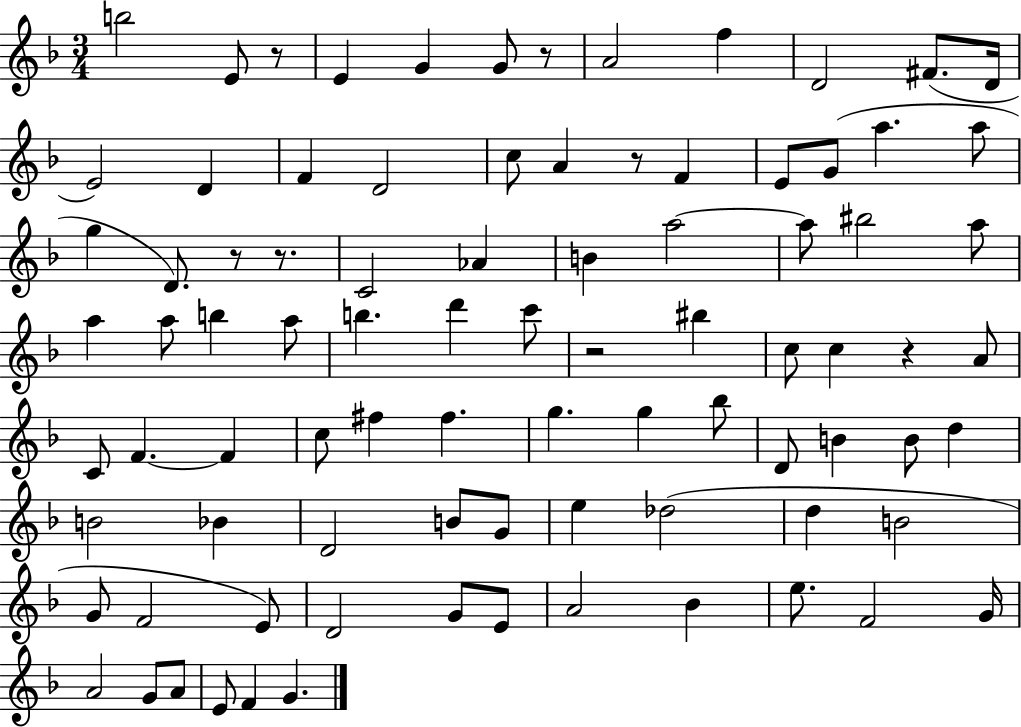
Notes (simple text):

B5/h E4/e R/e E4/q G4/q G4/e R/e A4/h F5/q D4/h F#4/e. D4/s E4/h D4/q F4/q D4/h C5/e A4/q R/e F4/q E4/e G4/e A5/q. A5/e G5/q D4/e. R/e R/e. C4/h Ab4/q B4/q A5/h A5/e B#5/h A5/e A5/q A5/e B5/q A5/e B5/q. D6/q C6/e R/h B#5/q C5/e C5/q R/q A4/e C4/e F4/q. F4/q C5/e F#5/q F#5/q. G5/q. G5/q Bb5/e D4/e B4/q B4/e D5/q B4/h Bb4/q D4/h B4/e G4/e E5/q Db5/h D5/q B4/h G4/e F4/h E4/e D4/h G4/e E4/e A4/h Bb4/q E5/e. F4/h G4/s A4/h G4/e A4/e E4/e F4/q G4/q.